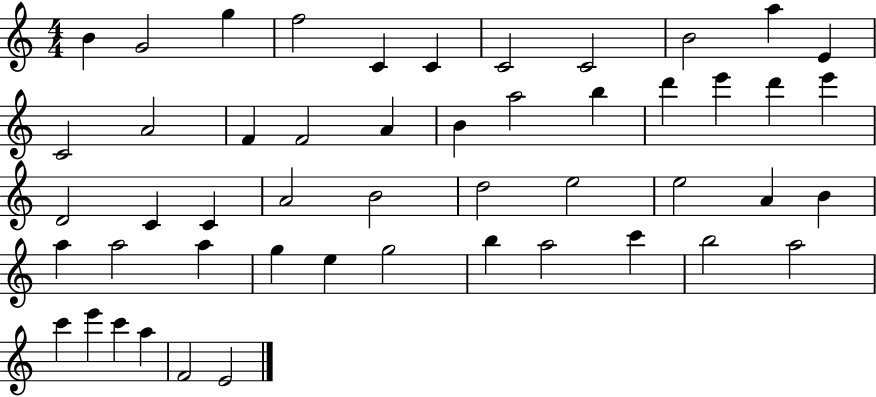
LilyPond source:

{
  \clef treble
  \numericTimeSignature
  \time 4/4
  \key c \major
  b'4 g'2 g''4 | f''2 c'4 c'4 | c'2 c'2 | b'2 a''4 e'4 | \break c'2 a'2 | f'4 f'2 a'4 | b'4 a''2 b''4 | d'''4 e'''4 d'''4 e'''4 | \break d'2 c'4 c'4 | a'2 b'2 | d''2 e''2 | e''2 a'4 b'4 | \break a''4 a''2 a''4 | g''4 e''4 g''2 | b''4 a''2 c'''4 | b''2 a''2 | \break c'''4 e'''4 c'''4 a''4 | f'2 e'2 | \bar "|."
}